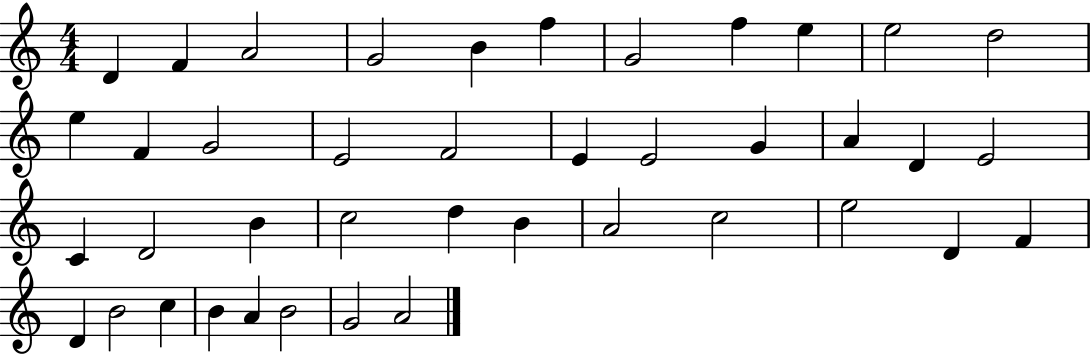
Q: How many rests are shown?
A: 0